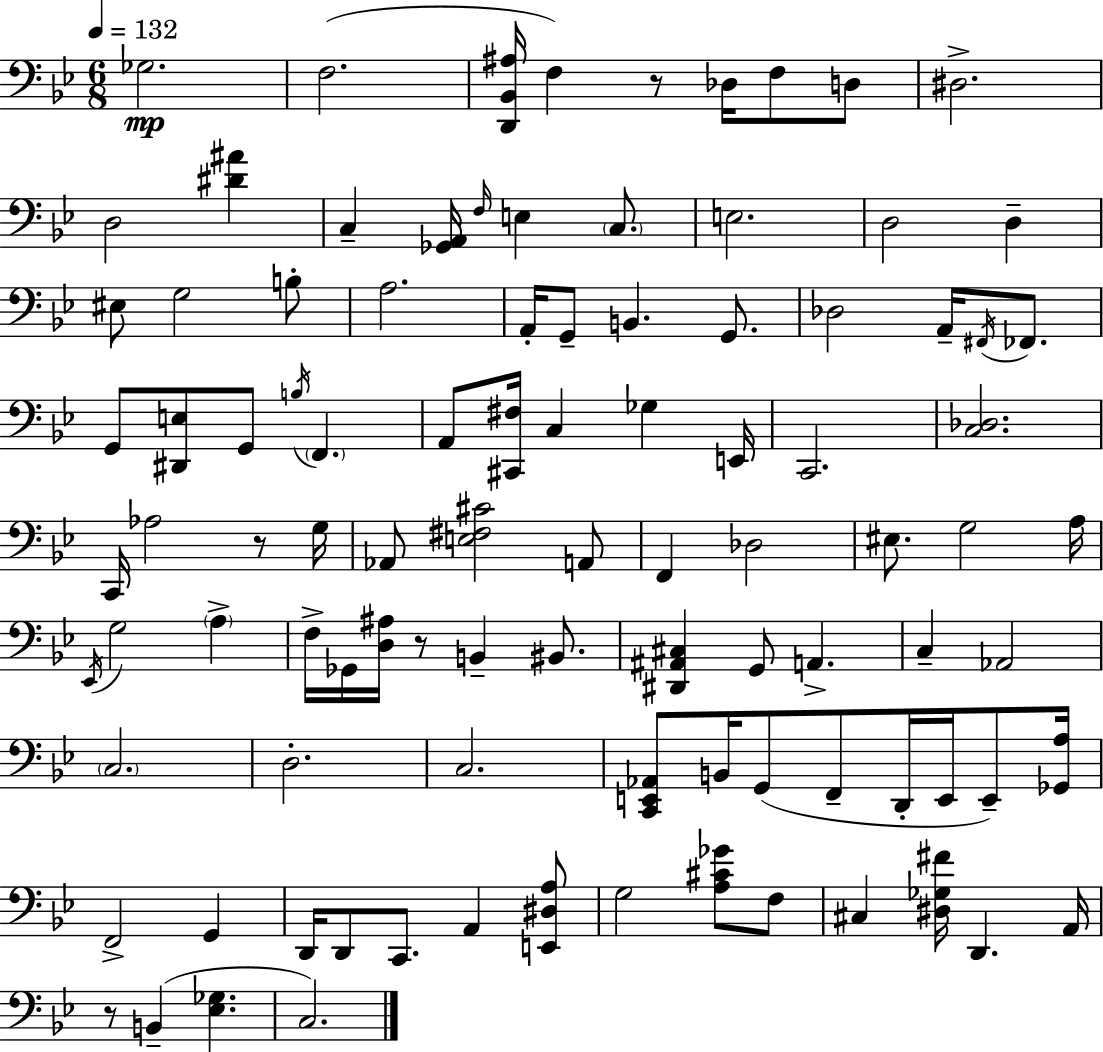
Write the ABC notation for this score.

X:1
T:
M:6/8
L:1/8
Q:1/4=132
K:Gm clef=bass
!mp!_G,6 | (F,6 | [D,,B,,^A,]/2 F,2) z _D,/2 F, =D, | !accent!^D,6 |
D,4 [^D^A]2 | !tenuto!C,2 [_G,,A,,]/2 {F,/2} =E,2 C,3/2 | =E,6 | D,4 !tenuto!D,2 |
^E, G,4 .=B, | A,6 | .A,,/2 !tenuto!G,, =B,,3 G,,3/2 | _D,4 !tenuto!A,,/2 {/^F,,/2} _F,,3/2 |
G,, [^D,,=E,] G,, {/=B,/2} F,,3 | A,, [^C,,^F,]/2 =C,2 _G,2 =E,,/2 | C,,6 | [C,_D,]6 |
C,,/2 _A,4 z G,/2 | _A,, [=E,^F,^C]4 =A,, | F,,2 _D,4 | ^E,3/2 G,4 A,/2 |
{/E,,/2} G,4 !accent!A,2 | !accent!F,/2 _G,,/2 [D,^A,]/2 z !tenuto!=B,,2 ^B,,3/2 | [^D,,^A,,^C,]2 G,, !accent!=A,,3 | !tenuto!C,2 _A,,4 |
C,6 | .D,6 | C,6 | [C,,=E,,_A,,] =B,,/2 (G,, !tenuto!F,, .D,,/2 =E,,/2 !tenuto!=E,,) [_G,,=A,]/2 |
!accent!F,,4 G,,2 | D,,/2 D,, C,,3/2 A,,2 [=E,,^D,A,] | G,4 [A,^C_G] F, | ^C,2 [^D,_G,^F]/2 =D,,3 A,,/2 |
z (!tenuto!=B,,2 [E,_G,]3 | C,6) |]